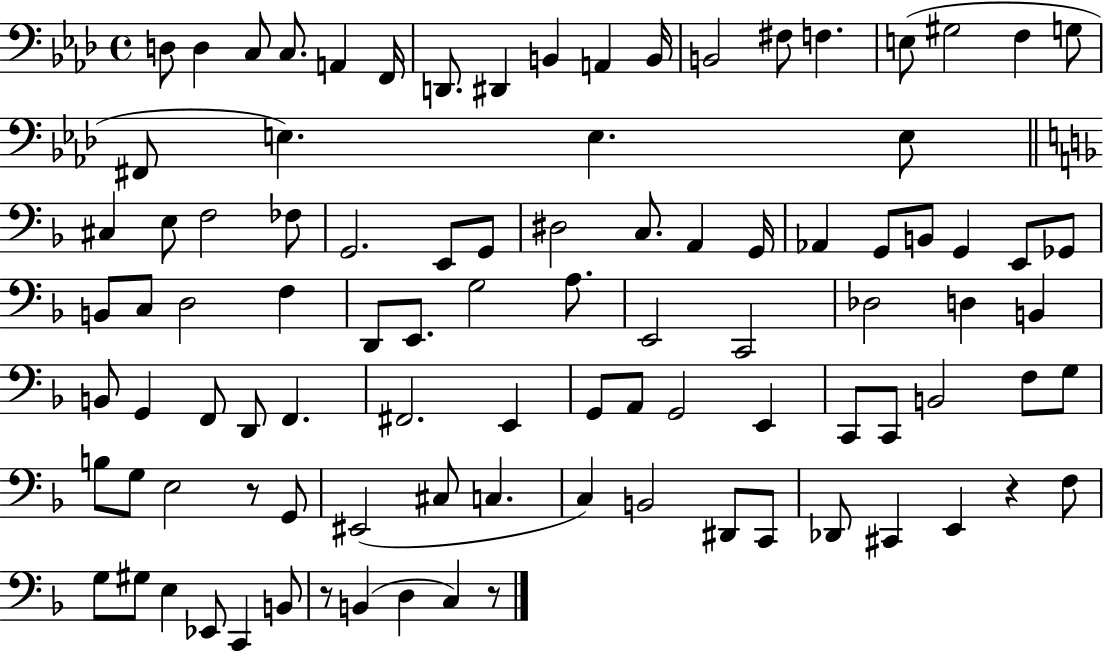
X:1
T:
M:C
L:1/8
K:Ab clef=bass
=D, =D,2 C, C,3/2 =A,,2 F,,/2 | =D,,3/2 ^D,,2 =B,,2 =A,,2 =B,,/2 | =B,,4 ^F, =F,3 | (=E, ^G,4 F,2 =G, |
^F,, =E,3) =E,3 =E, ||
K:Dm clef=bass
^C,2 E, F,4 _F, | G,,6 E,, G,, | ^D,4 C,3/2 A,,2 G,,/2 | _A,,2 G,, =B,, G,,2 E,, _G,, |
=B,, C, D,4 F,2 | D,, E,,3/2 G,4 A,3/2 | E,,4 C,,4 | _D,4 =D,2 =B,,2 |
=B,, G,,2 F,, D,, F,,3 | ^F,,6 E,,2 | G,, A,, G,,4 E,,2 | C,, C,, =B,,4 F, G, |
=B, G, E,4 z G,, | (^E,,4 ^C, =C,3 | C,2) =B,,4 ^D,, C,, | _D,, ^C,,2 E,,2 z2 F, |
G, ^G, E,2 _E,, C,,2 =B,, | z (=B,,2 D,2 C,2) z |]